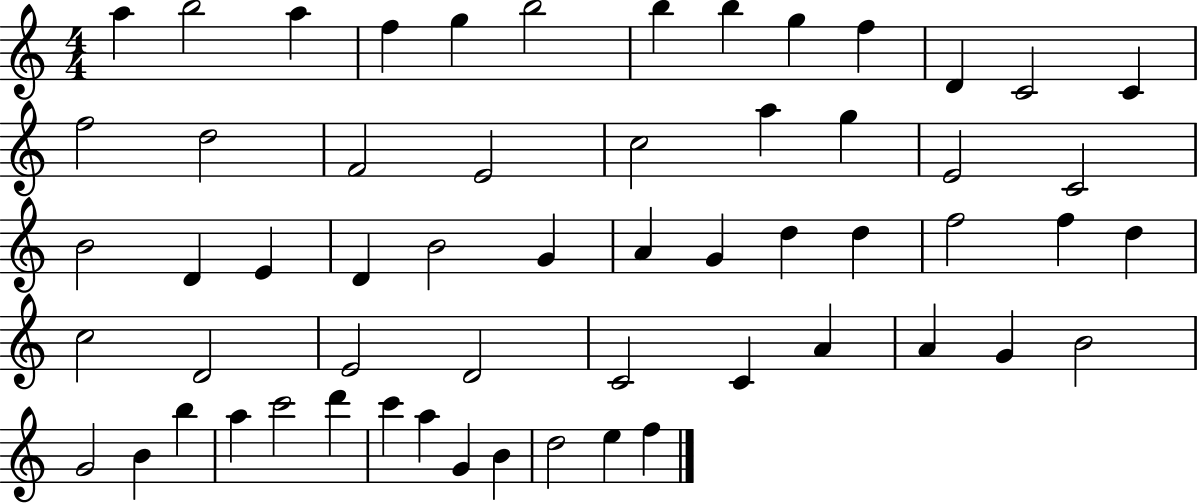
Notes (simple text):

A5/q B5/h A5/q F5/q G5/q B5/h B5/q B5/q G5/q F5/q D4/q C4/h C4/q F5/h D5/h F4/h E4/h C5/h A5/q G5/q E4/h C4/h B4/h D4/q E4/q D4/q B4/h G4/q A4/q G4/q D5/q D5/q F5/h F5/q D5/q C5/h D4/h E4/h D4/h C4/h C4/q A4/q A4/q G4/q B4/h G4/h B4/q B5/q A5/q C6/h D6/q C6/q A5/q G4/q B4/q D5/h E5/q F5/q